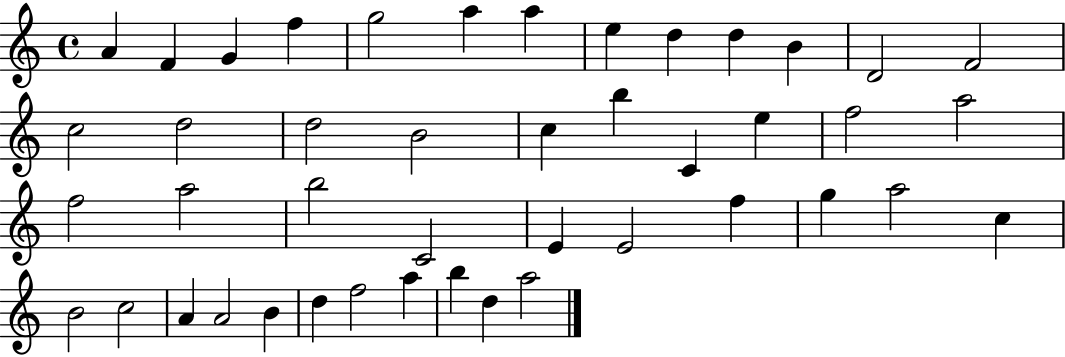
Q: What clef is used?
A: treble